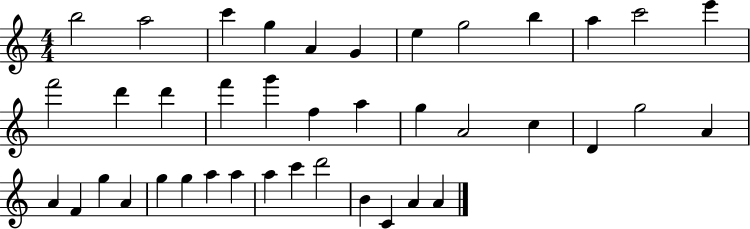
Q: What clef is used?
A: treble